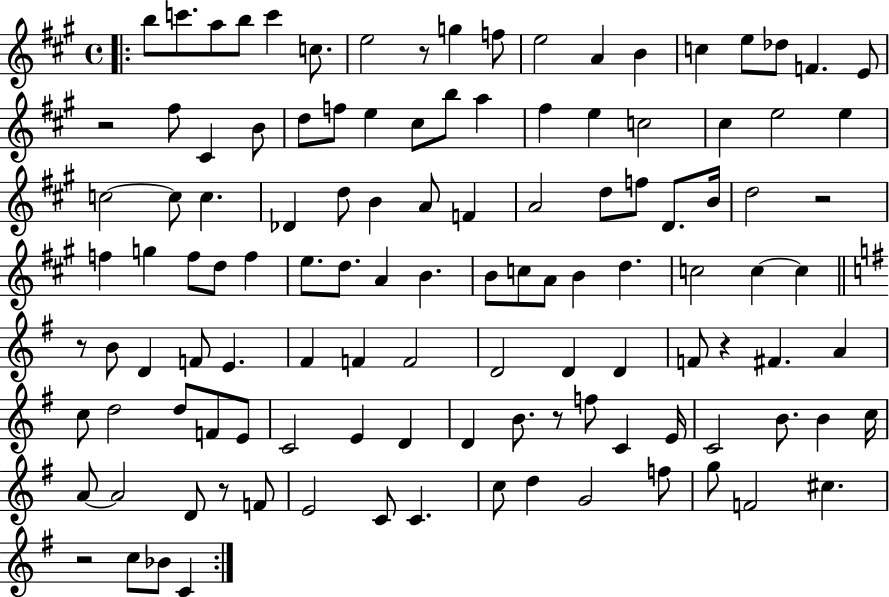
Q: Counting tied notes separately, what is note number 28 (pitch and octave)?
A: E5